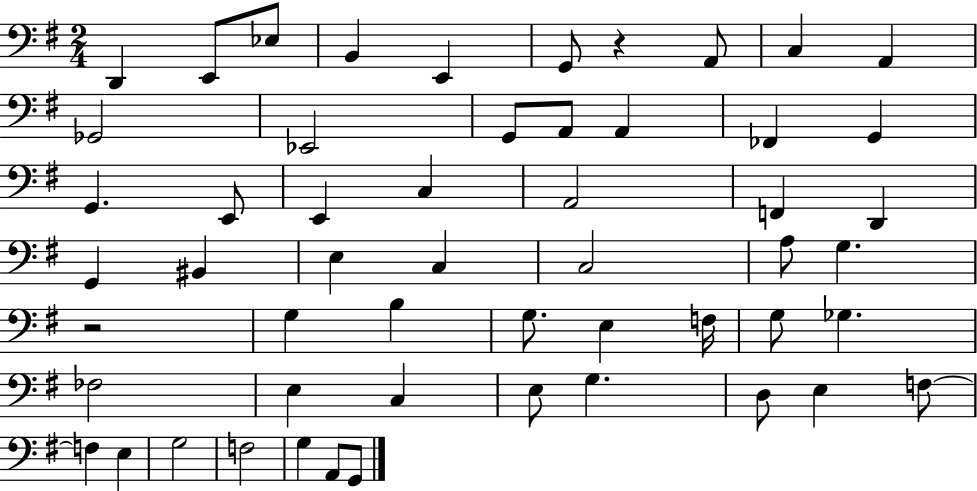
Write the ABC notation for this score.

X:1
T:
M:2/4
L:1/8
K:G clef=bass
D,,2 E,, _E, | B,,2 E,,2 | G,, z2 A,, | C,2 A,,2 |
_G,,4 | _E,,4 | G,, A,, A,,2 | _F,,2 G,,2 |
G,,3 E,, | E,,2 C,2 | A,,4 | =F,,2 D,,2 |
G,,2 ^B,,2 | E,2 C,2 | C,4 | A, G,3 |
z4 | G,2 B,2 | G,3/2 E,2 =F,/2 | G, _G,3 |
_F,4 | E,2 C,2 | E, G,3 | D, E,2 =F,- |
=F,2 E,2 | G,4 | =F,4 | G,2 A,, G,, |]